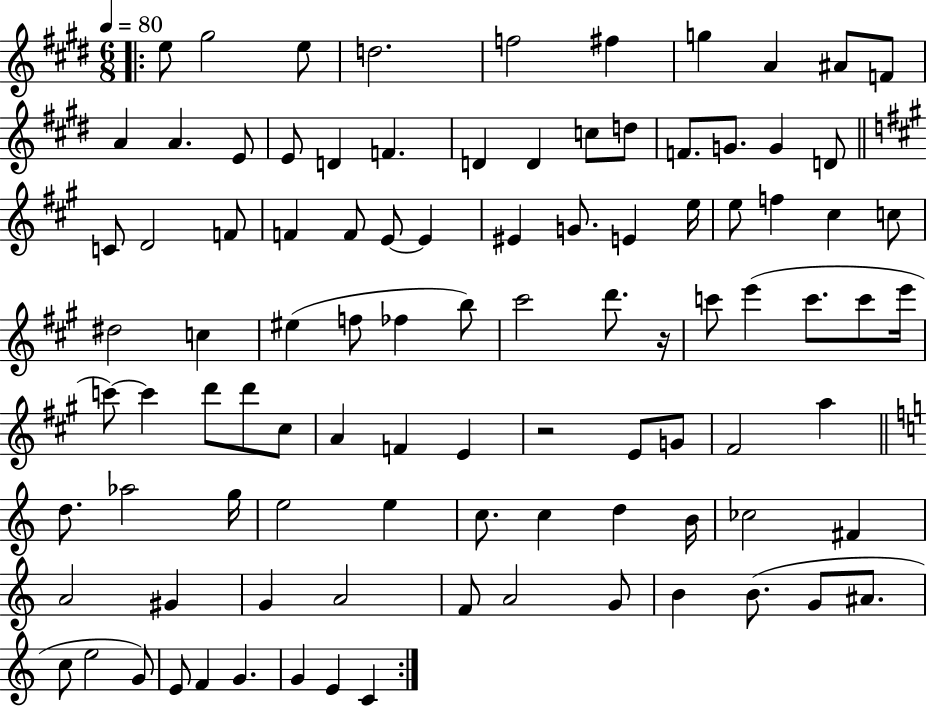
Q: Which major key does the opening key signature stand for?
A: E major